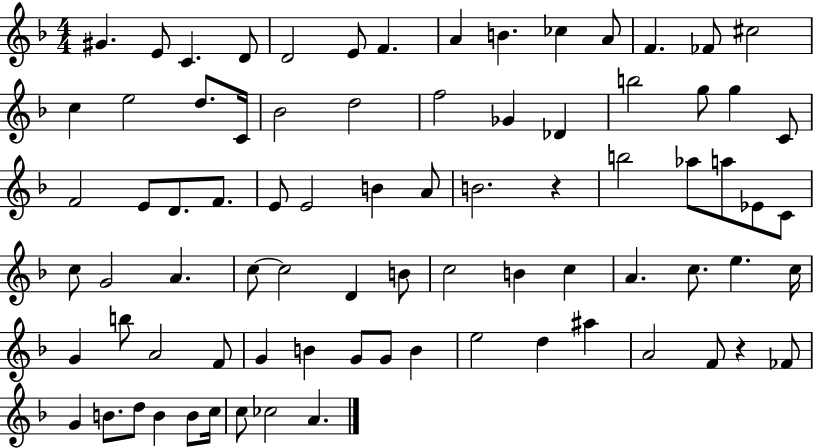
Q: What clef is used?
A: treble